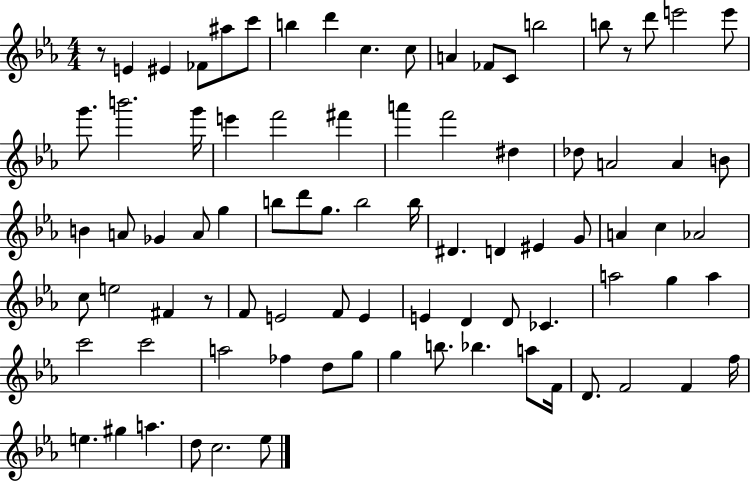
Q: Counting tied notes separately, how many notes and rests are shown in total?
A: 85